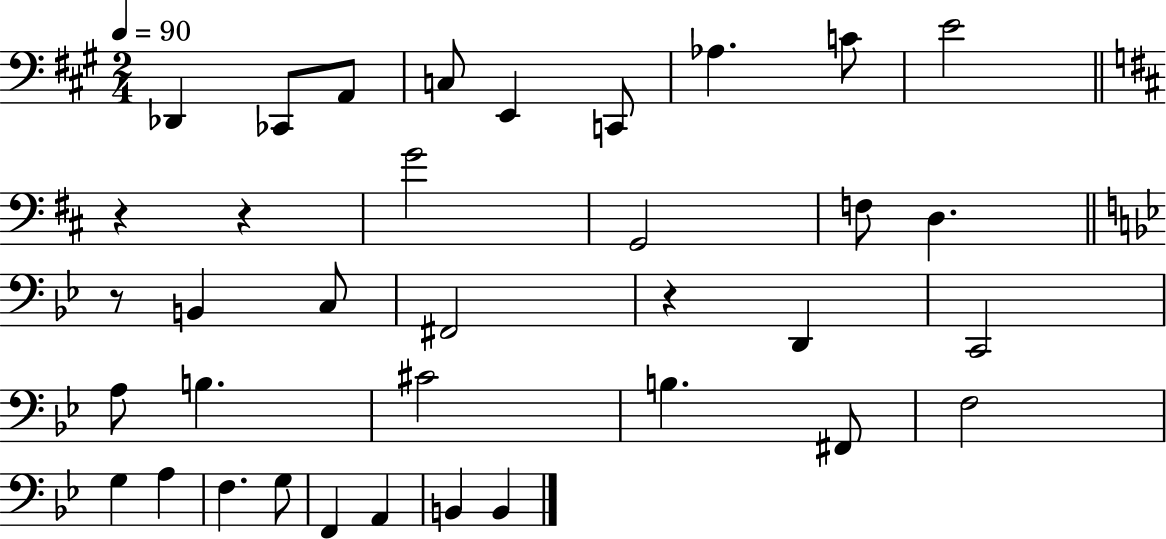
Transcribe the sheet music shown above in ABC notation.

X:1
T:
M:2/4
L:1/8
Q:1/4=90
K:A clef=bass
_D,,2 _C,, A,, | =C, E,,2 =C,, | _A,3 =C | E4 ||
K:D clef=bass
z2 z2 | G4 | G,,4 | =F, D,3 ||
K:Bb clef=bass
z =B,,2 C, | ^F,,4 | z2 D,,2 | C,,4 |
A, =B,3 | ^C4 | =B,3 ^F,, | F,4 |
G,2 A,2 | F,3 G, | F,,2 A,,2 | =B,,2 =B,,2 |]